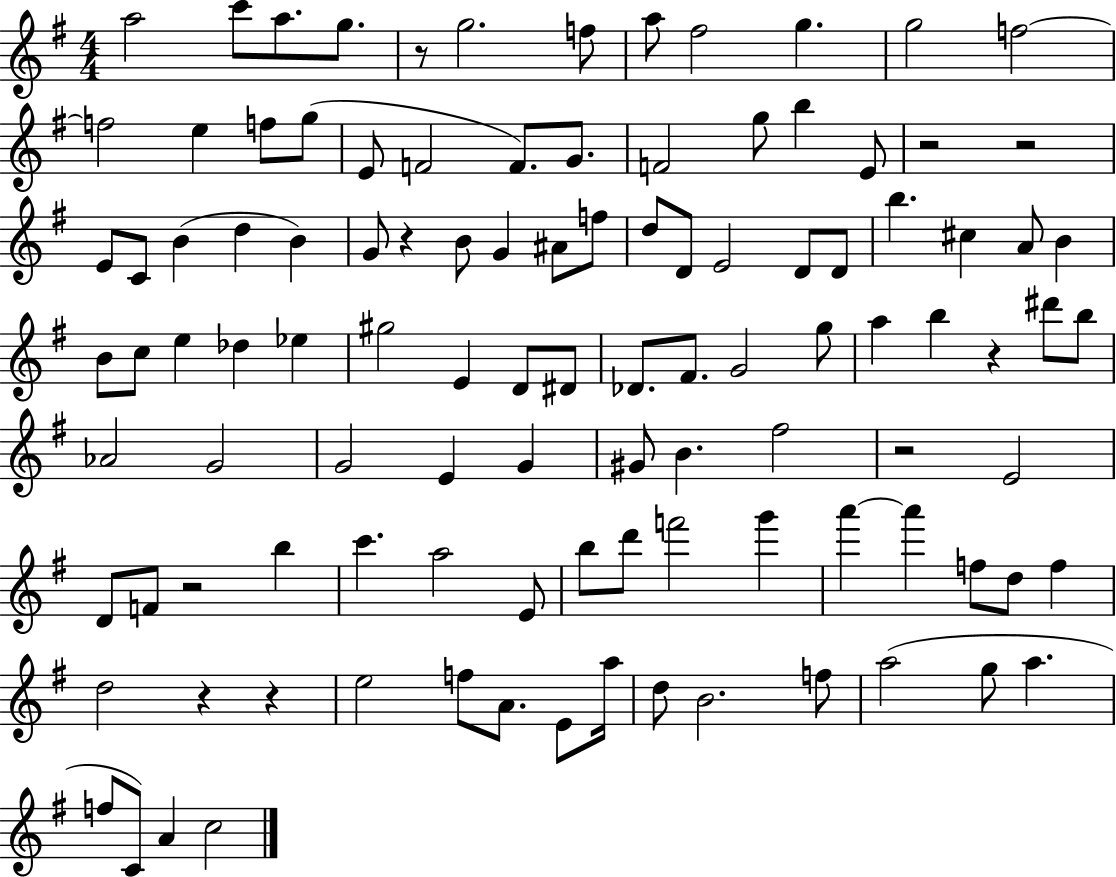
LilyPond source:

{
  \clef treble
  \numericTimeSignature
  \time 4/4
  \key g \major
  a''2 c'''8 a''8. g''8. | r8 g''2. f''8 | a''8 fis''2 g''4. | g''2 f''2~ | \break f''2 e''4 f''8 g''8( | e'8 f'2 f'8.) g'8. | f'2 g''8 b''4 e'8 | r2 r2 | \break e'8 c'8 b'4( d''4 b'4) | g'8 r4 b'8 g'4 ais'8 f''8 | d''8 d'8 e'2 d'8 d'8 | b''4. cis''4 a'8 b'4 | \break b'8 c''8 e''4 des''4 ees''4 | gis''2 e'4 d'8 dis'8 | des'8. fis'8. g'2 g''8 | a''4 b''4 r4 dis'''8 b''8 | \break aes'2 g'2 | g'2 e'4 g'4 | gis'8 b'4. fis''2 | r2 e'2 | \break d'8 f'8 r2 b''4 | c'''4. a''2 e'8 | b''8 d'''8 f'''2 g'''4 | a'''4~ a'''4 f''8 d''8 f''4 | \break d''2 r4 r4 | e''2 f''8 a'8. e'8 a''16 | d''8 b'2. f''8 | a''2( g''8 a''4. | \break f''8 c'8) a'4 c''2 | \bar "|."
}